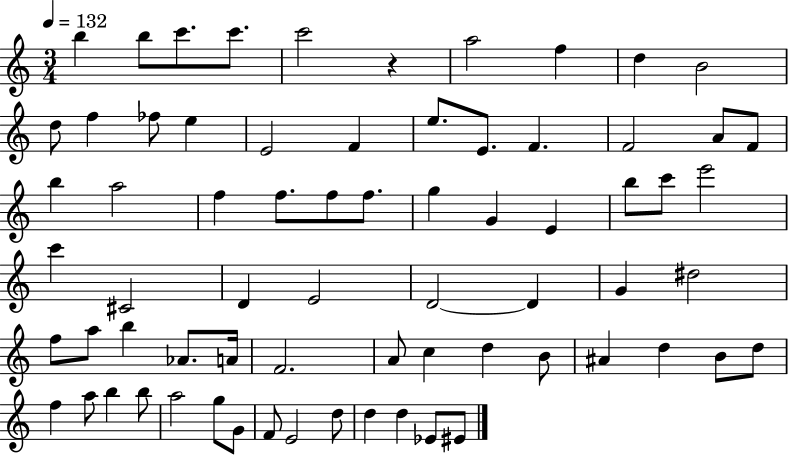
{
  \clef treble
  \numericTimeSignature
  \time 3/4
  \key c \major
  \tempo 4 = 132
  b''4 b''8 c'''8. c'''8. | c'''2 r4 | a''2 f''4 | d''4 b'2 | \break d''8 f''4 fes''8 e''4 | e'2 f'4 | e''8. e'8. f'4. | f'2 a'8 f'8 | \break b''4 a''2 | f''4 f''8. f''8 f''8. | g''4 g'4 e'4 | b''8 c'''8 e'''2 | \break c'''4 cis'2 | d'4 e'2 | d'2~ d'4 | g'4 dis''2 | \break f''8 a''8 b''4 aes'8. a'16 | f'2. | a'8 c''4 d''4 b'8 | ais'4 d''4 b'8 d''8 | \break f''4 a''8 b''4 b''8 | a''2 g''8 g'8 | f'8 e'2 d''8 | d''4 d''4 ees'8 eis'8 | \break \bar "|."
}